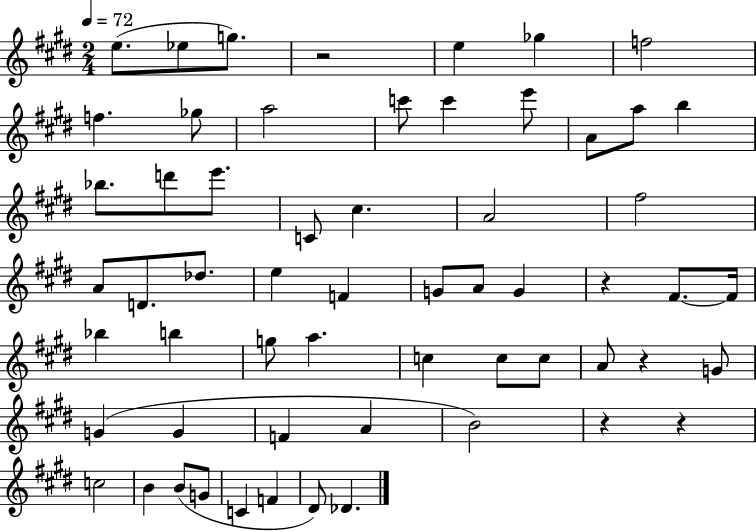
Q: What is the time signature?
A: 2/4